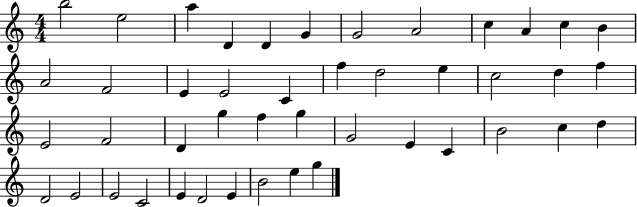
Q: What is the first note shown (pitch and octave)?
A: B5